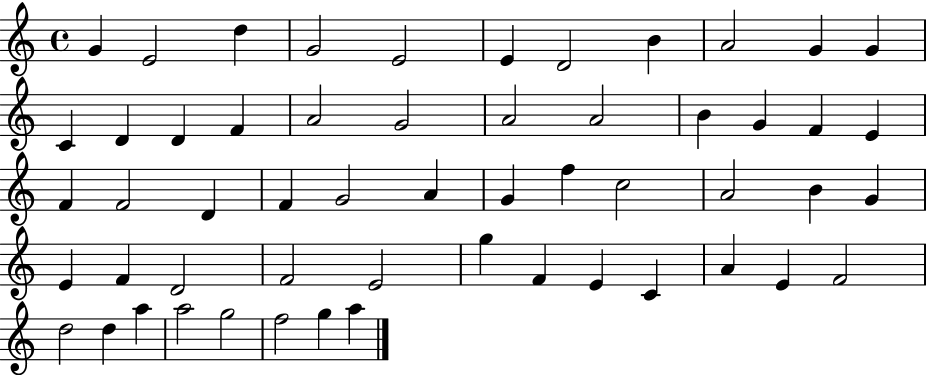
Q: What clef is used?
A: treble